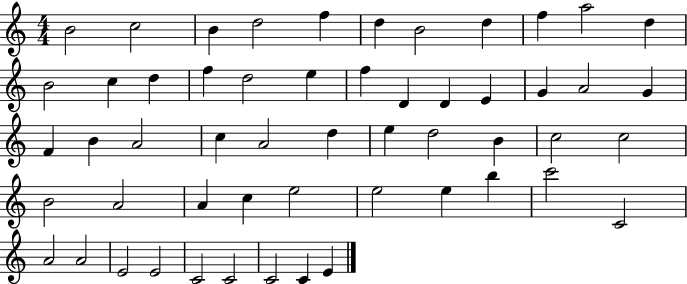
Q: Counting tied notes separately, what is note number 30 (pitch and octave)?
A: D5